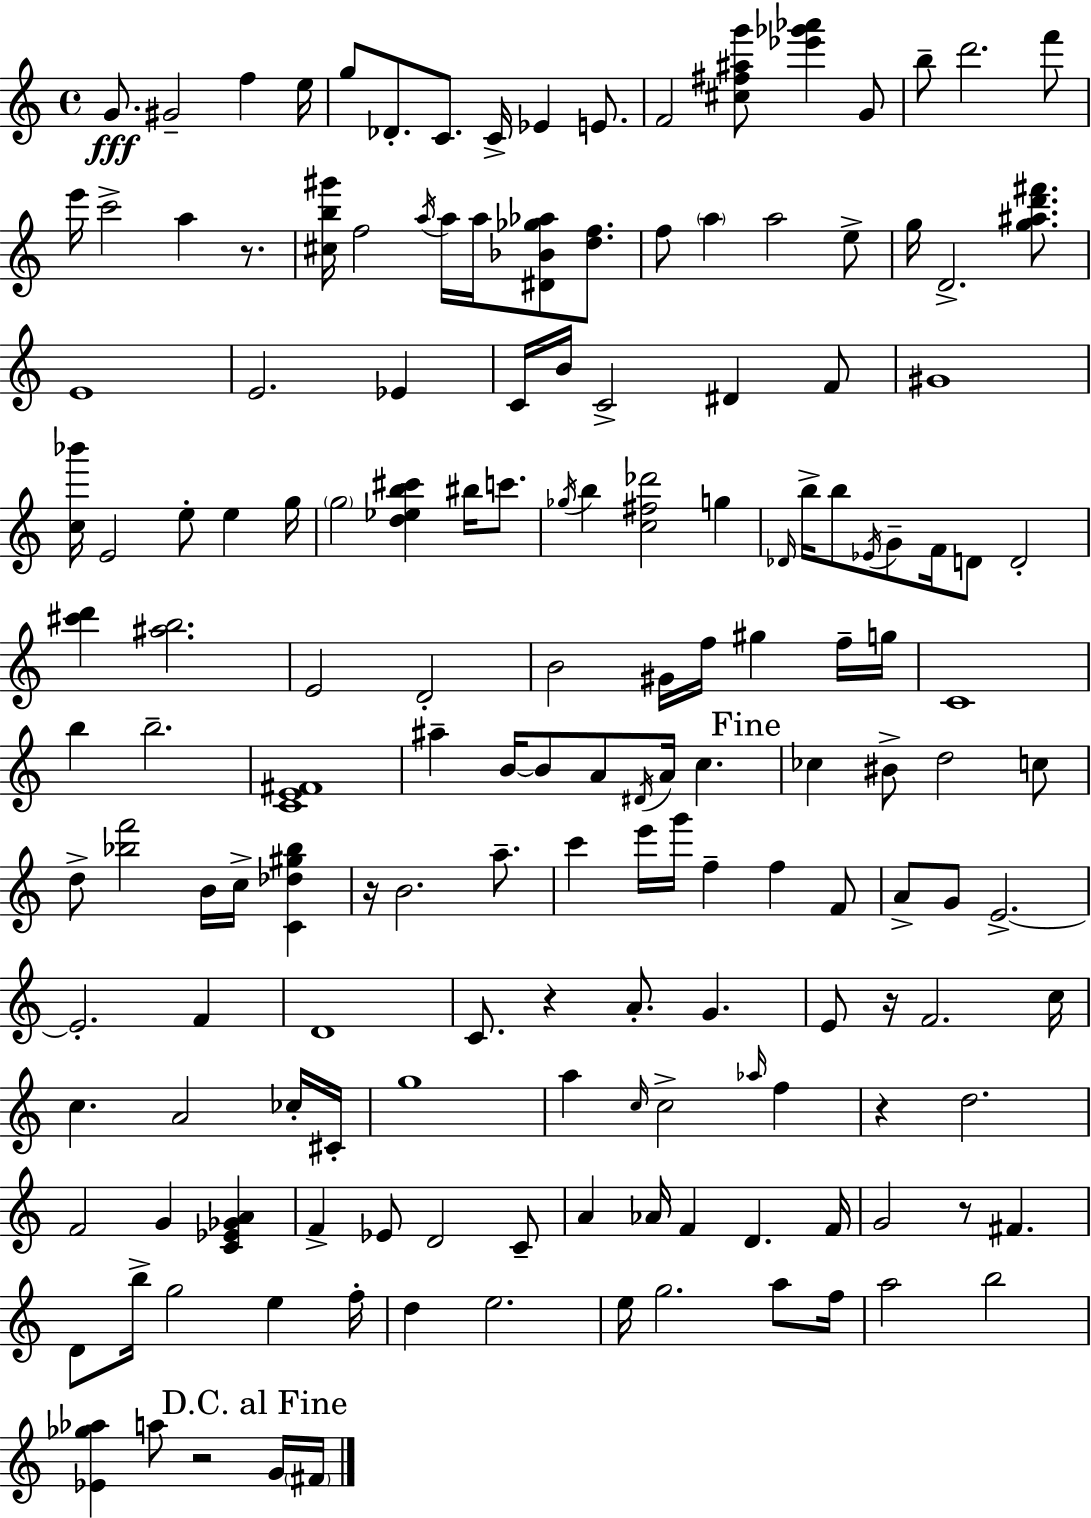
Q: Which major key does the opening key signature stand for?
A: C major